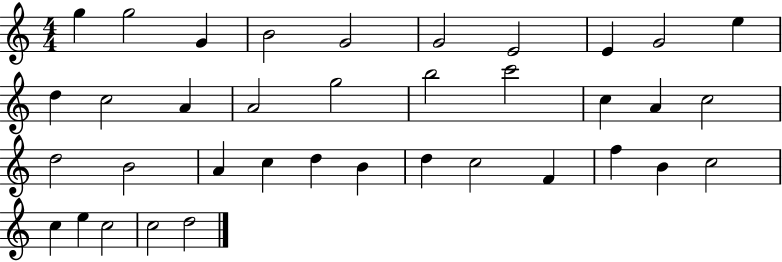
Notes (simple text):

G5/q G5/h G4/q B4/h G4/h G4/h E4/h E4/q G4/h E5/q D5/q C5/h A4/q A4/h G5/h B5/h C6/h C5/q A4/q C5/h D5/h B4/h A4/q C5/q D5/q B4/q D5/q C5/h F4/q F5/q B4/q C5/h C5/q E5/q C5/h C5/h D5/h